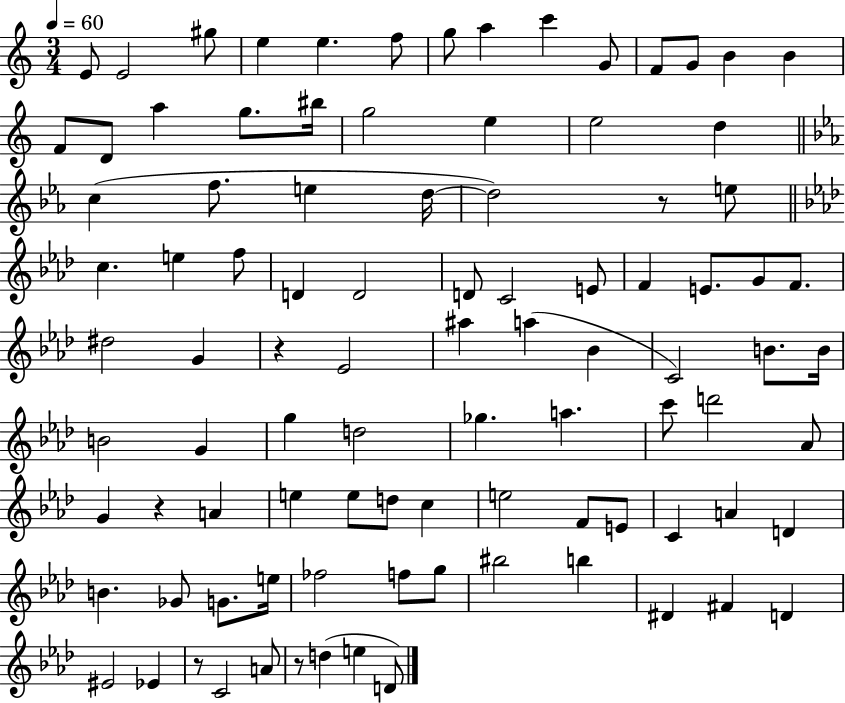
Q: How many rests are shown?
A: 5